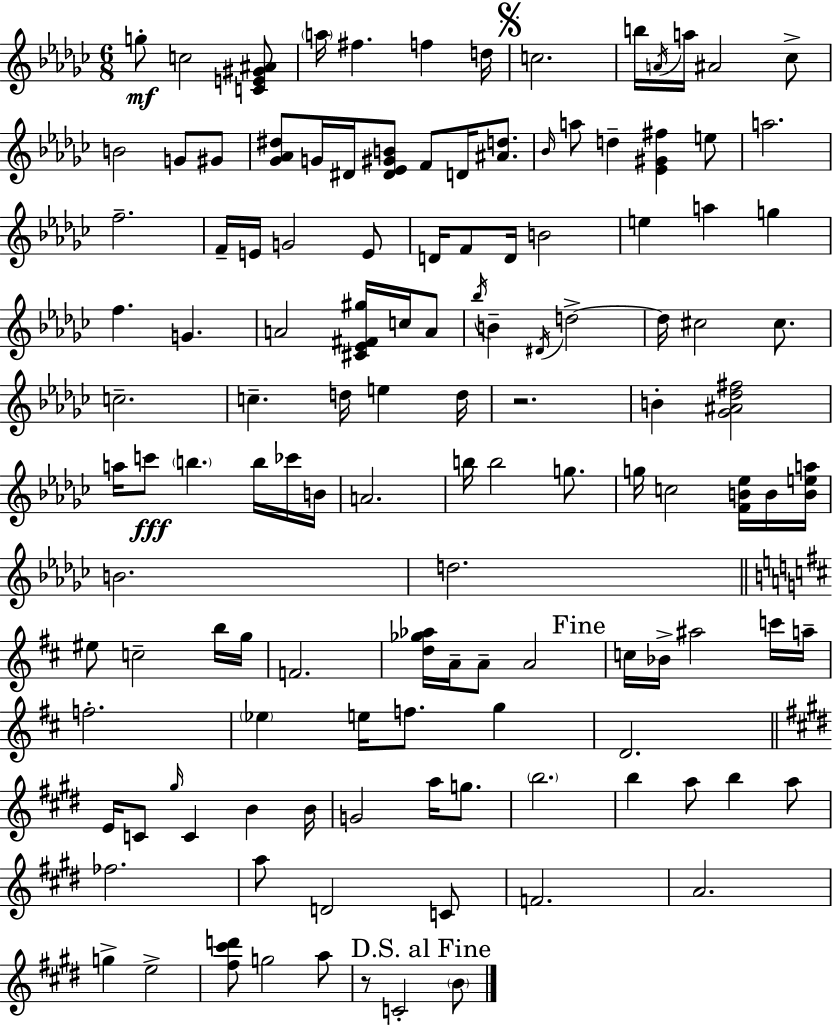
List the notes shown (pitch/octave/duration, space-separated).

G5/e C5/h [C4,E4,G#4,A#4]/e A5/s F#5/q. F5/q D5/s C5/h. B5/s {A4/s} A5/s A#4/h Cb5/e B4/h G4/e G#4/e [Gb4,Ab4,D#5]/e G4/s D#4/s [D#4,Eb4,G#4,B4]/e F4/e D4/s [A#4,D5]/e. {Bb4/s} A5/e D5/q [Eb4,G#4,F#5]/q E5/e A5/h. F5/h. F4/s E4/s G4/h E4/e D4/s F4/e D4/s B4/h E5/q A5/q G5/q F5/q. G4/q. A4/h [C#4,Eb4,F#4,G#5]/s C5/s A4/e {Bb5/s} B4/q {D#4/s} D5/h D5/s C#5/h C#5/e. C5/h. C5/q. D5/s E5/q D5/s R/h. B4/q [Gb4,A#4,Db5,F#5]/h A5/s C6/e B5/q. B5/s Cb6/s B4/s A4/h. B5/s B5/h G5/e. G5/s C5/h [F4,B4,Eb5]/s B4/s [B4,E5,A5]/s B4/h. D5/h. E#5/e C5/h B5/s G5/s F4/h. [D5,Gb5,Ab5]/s A4/s A4/e A4/h C5/s Bb4/s A#5/h C6/s A5/s F5/h. Eb5/q E5/s F5/e. G5/q D4/h. E4/s C4/e {G#5/s} C4/q B4/q B4/s G4/h A5/s G5/e. B5/h. B5/q A5/e B5/q A5/e Fb5/h. A5/e D4/h C4/e F4/h. A4/h. G5/q E5/h [F#5,C#6,D6]/e G5/h A5/e R/e C4/h B4/e